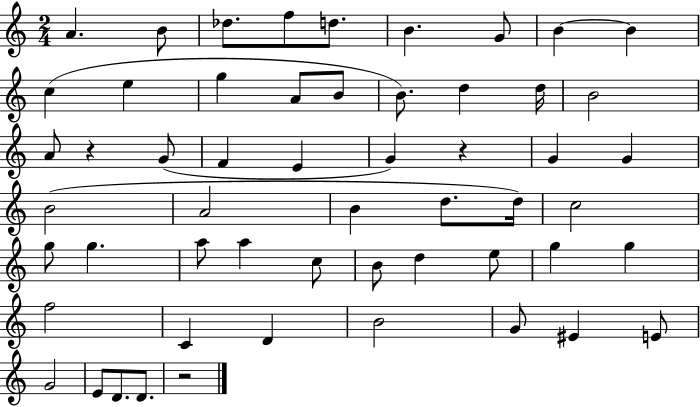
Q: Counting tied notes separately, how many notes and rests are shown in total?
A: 55